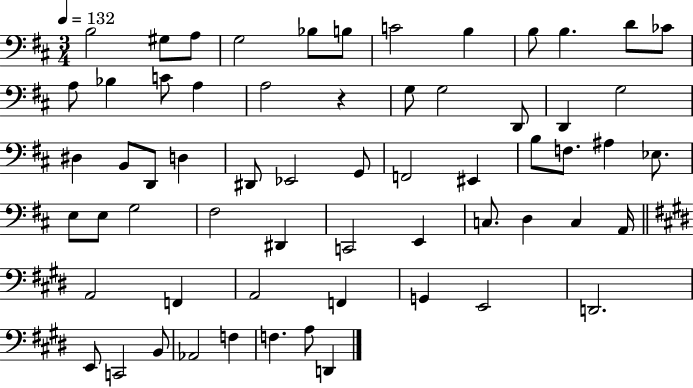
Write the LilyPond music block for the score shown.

{
  \clef bass
  \numericTimeSignature
  \time 3/4
  \key d \major
  \tempo 4 = 132
  b2 gis8 a8 | g2 bes8 b8 | c'2 b4 | b8 b4. d'8 ces'8 | \break a8 bes4 c'8 a4 | a2 r4 | g8 g2 d,8 | d,4 g2 | \break dis4 b,8 d,8 d4 | dis,8 ees,2 g,8 | f,2 eis,4 | b8 f8. ais4 ees8. | \break e8 e8 g2 | fis2 dis,4 | c,2 e,4 | c8. d4 c4 a,16 | \break \bar "||" \break \key e \major a,2 f,4 | a,2 f,4 | g,4 e,2 | d,2. | \break e,8 c,2 b,8 | aes,2 f4 | f4. a8 d,4 | \bar "|."
}